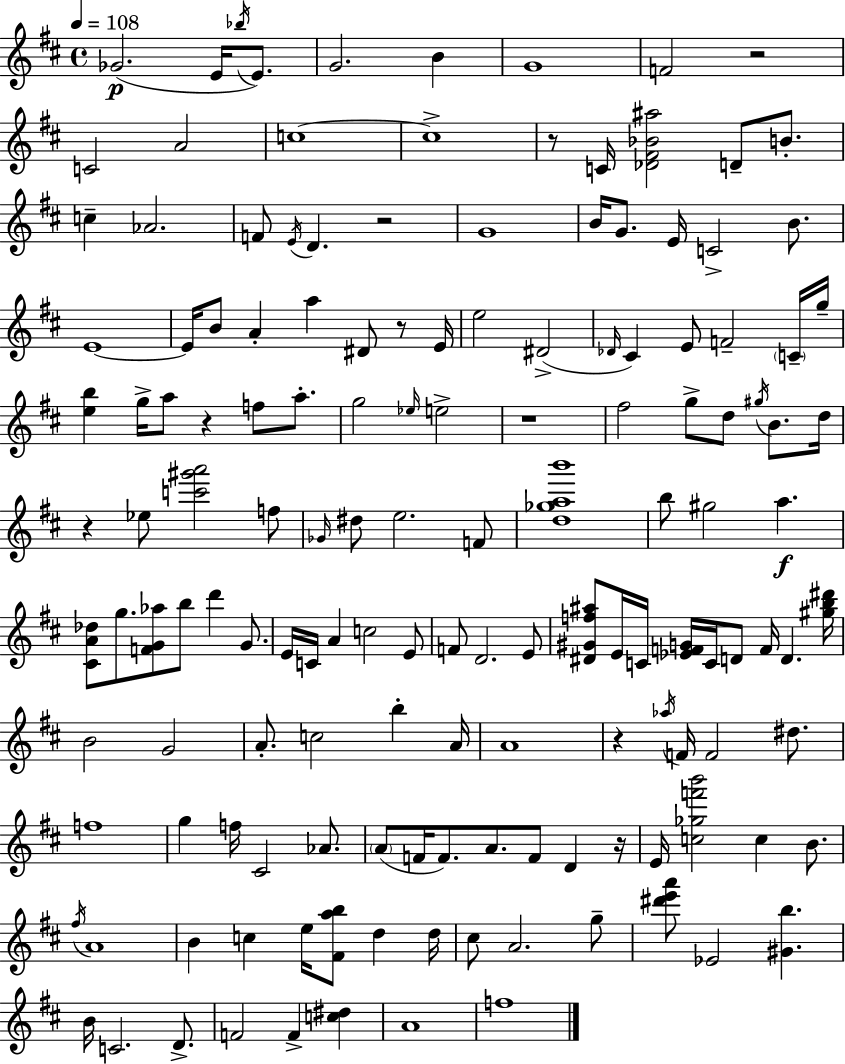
Gb4/h. E4/s {Bb5/s} E4/e. G4/h. B4/q G4/w F4/h R/h C4/h A4/h C5/w C5/w R/e C4/s [Db4,F#4,Bb4,A#5]/h D4/e B4/e. C5/q Ab4/h. F4/e {E4/s} D4/q. R/h G4/w B4/s G4/e. E4/s C4/h B4/e. E4/w E4/s B4/e A4/q A5/q D#4/e R/e E4/s E5/h D#4/h {Db4/s} C#4/q E4/e F4/h C4/s G5/s [E5,B5]/q G5/s A5/e R/q F5/e A5/e. G5/h {Eb5/s} E5/h R/w F#5/h G5/e D5/e {G#5/s} B4/e. D5/s R/q Eb5/e [C6,G#6,A6]/h F5/e {Gb4/s} D#5/e E5/h. F4/e [D5,Gb5,A5,B6]/w B5/e G#5/h A5/q. [C#4,A4,Db5]/e G5/e. [F4,G4,Ab5]/e B5/e D6/q G4/e. E4/s C4/s A4/q C5/h E4/e F4/e D4/h. E4/e [D#4,G#4,F5,A#5]/e E4/s C4/s [Eb4,F4,G4]/s C4/s D4/e F4/s D4/q. [G#5,B5,D#6]/s B4/h G4/h A4/e. C5/h B5/q A4/s A4/w R/q {Ab5/s} F4/s F4/h D#5/e. F5/w G5/q F5/s C#4/h Ab4/e. A4/e F4/s F4/e. A4/e. F4/e D4/q R/s E4/s [C5,Gb5,F6,B6]/h C5/q B4/e. {F#5/s} A4/w B4/q C5/q E5/s [F#4,A5,B5]/e D5/q D5/s C#5/e A4/h. G5/e [D#6,E6,A6]/e Eb4/h [G#4,B5]/q. B4/s C4/h. D4/e. F4/h F4/q [C5,D#5]/q A4/w F5/w